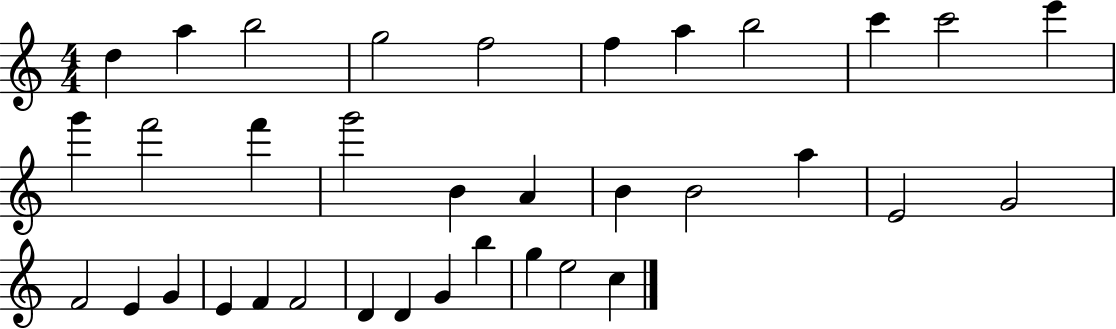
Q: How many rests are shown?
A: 0